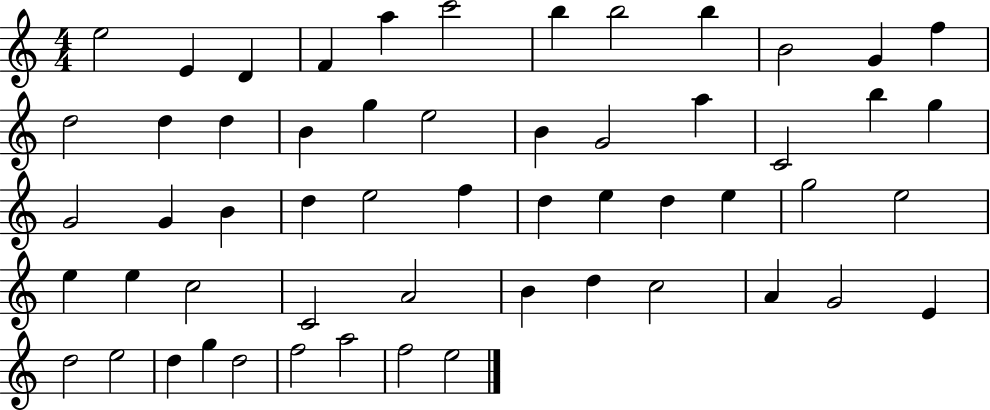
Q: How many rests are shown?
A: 0